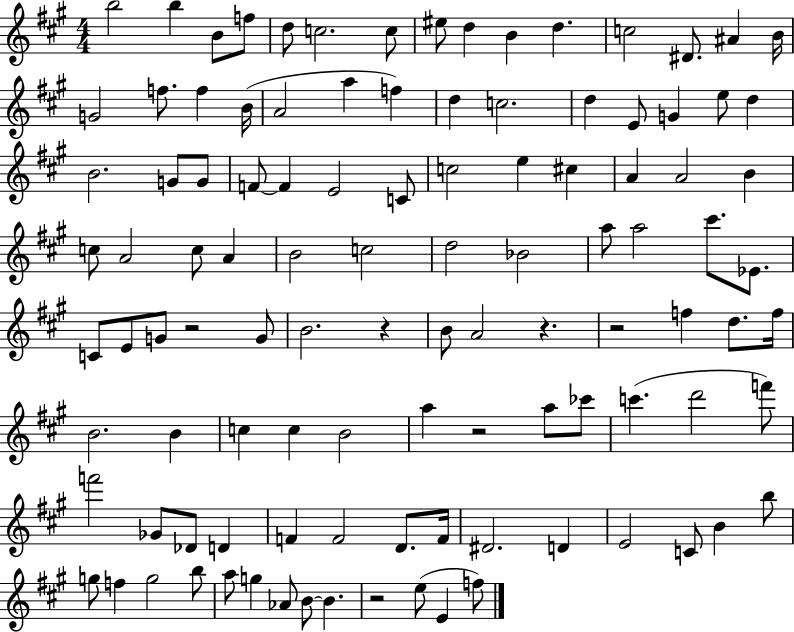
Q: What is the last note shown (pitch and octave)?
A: F5